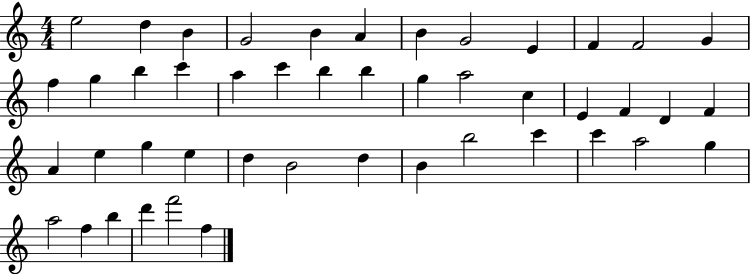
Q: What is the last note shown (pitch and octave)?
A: F5